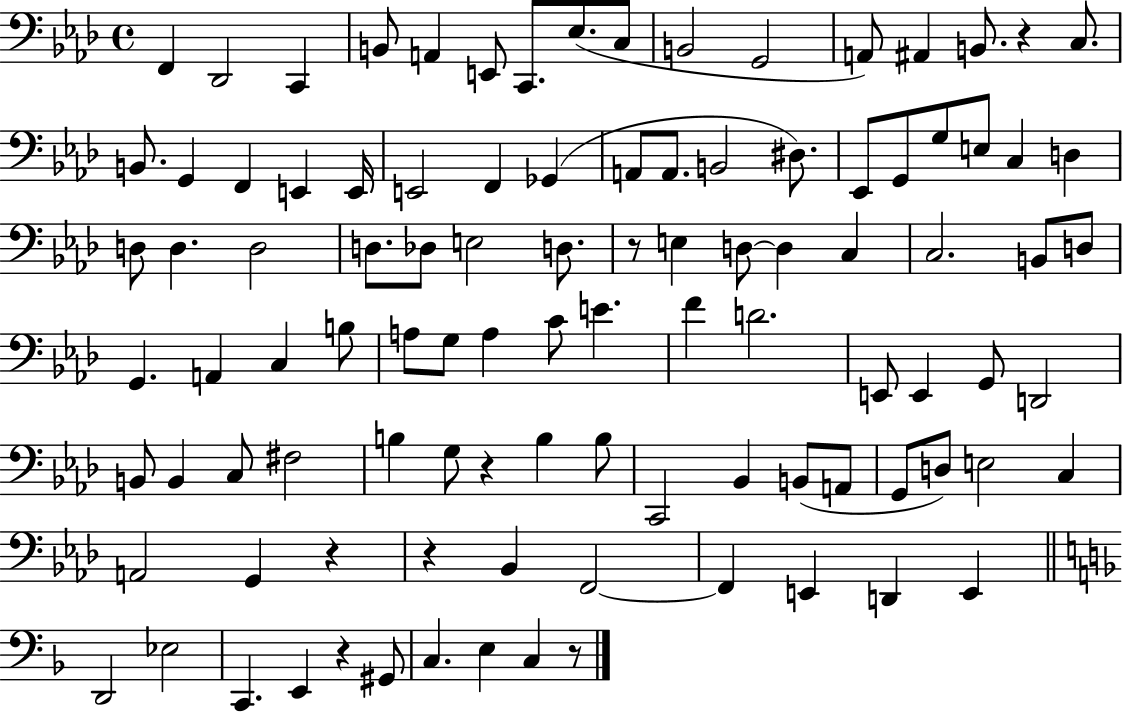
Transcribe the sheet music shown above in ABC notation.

X:1
T:
M:C
L:1/8
K:Ab clef=bass
F,,2 D,,4 C,,2 | =B,, =A,,2 =E,, C,,3/2 (_E,3/2 C, | =B,,4 G,,4 | =A,,) ^A,,2 =B,,3/2 z2 C,3/2 |
=B,,3/2 G,,2 F,,2 =E,,2 =E,,/2 | =E,,4 F,,2 (_G,,2 | =A,, =A,,3/2 =B,,4 ^D,3/2) | E,, G,, G, =E, C,2 =D,2 |
=D, =D,3 =D,4 | =D,3/2 _D, =E,4 =D,3/2 | z =E,2 =D,- =D,2 C,2 | C,6 =B,, =D, |
G,,3 =A,,2 C,2 =B, | =A, G, =A,2 C =E3 | F2 =D6 | =E,, =E,,2 G,, =D,,4 |
=B,, =B,,2 C, ^F,4 | =B,2 G, z2 =B,2 =B, | C,,4 B,,2 (=B,, =A,, | G,, =D,) =E,4 C,2 |
=A,,4 G,,2 z2 | z2 B,,2 F,,4- | F,,2 =E,,2 =D,,2 =E,,2 ||
K:F clef=bass
D,,4 _E,4 | C,,3 E,,2 z2 ^G,, | C,3 E,2 C,2 z |]